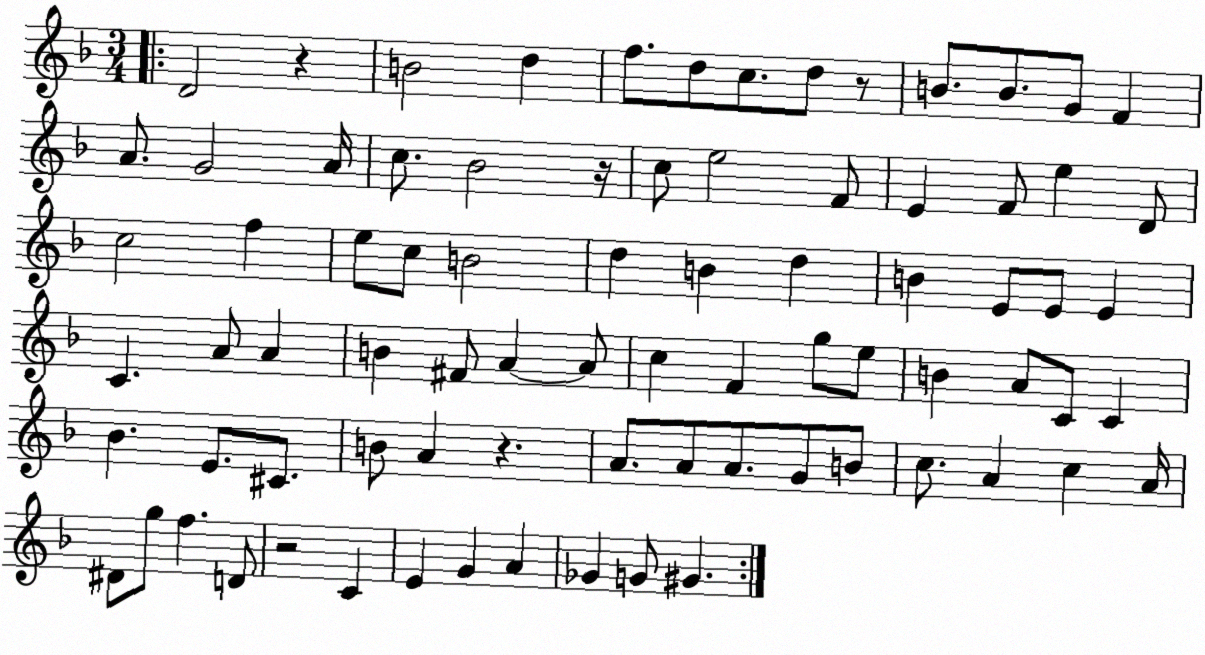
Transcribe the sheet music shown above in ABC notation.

X:1
T:
M:3/4
L:1/8
K:F
|: D4 z2 | =B4 d2 | f3/2 d c3/2 d z | =B3/2 =B3/2 G F2 |
A3/2 G4 A/2 | c3/2 B4 z/2 | c e4 F | E2 F e2 D |
c4 f2 | e c =B4 | d2 =B2 d2 | =B2 E E E2 |
C3 A A2 | =B2 ^F A2- A | c2 F2 g e | =B2 A C C2 |
B3 E3/2 ^C3/2 | =B A2 z3 | A3/2 A A3/2 G =B | c3/2 A2 c2 A/2 |
^D g f3 =D | z4 C2 | E2 G2 A2 | _G2 =G ^G3 :|